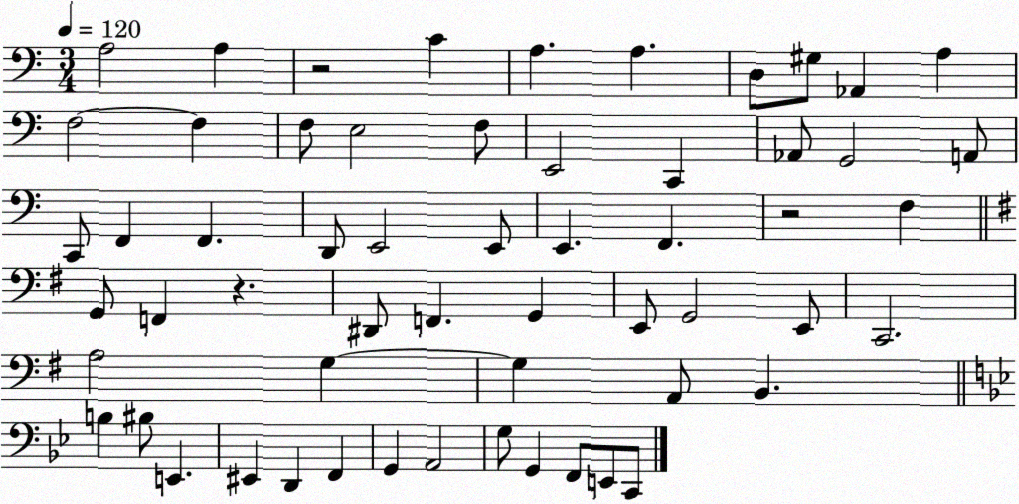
X:1
T:
M:3/4
L:1/8
Q:1/4=120
K:C clef=bass
A,4 A,2 | z4 C2 | A,3 A,3 | D, ^G, _A,,2 =A,2 |
F,4- F,2 | F, E,4 F, | E,,4 C,,2 | _A,, G,,4 =A,, |
C,, F,,2 F,,3 | D,, E,,4 E,, | E,,3 F,,3 | z4 F,2 ||
K:G clef=bass
G,, =F,,2 z3 | ^D,, =F,,3 G,,2 | E,, G,,4 E,, | C,,6 |
A,4 G,2- | G,2 A,, B,,3 ||
K:Bb clef=bass
=B,2 ^B, =E,,3 | ^E,,2 D,,2 F,,2 | G,,2 A,,4 | G, G,,2 F,, =E,, C,, |]